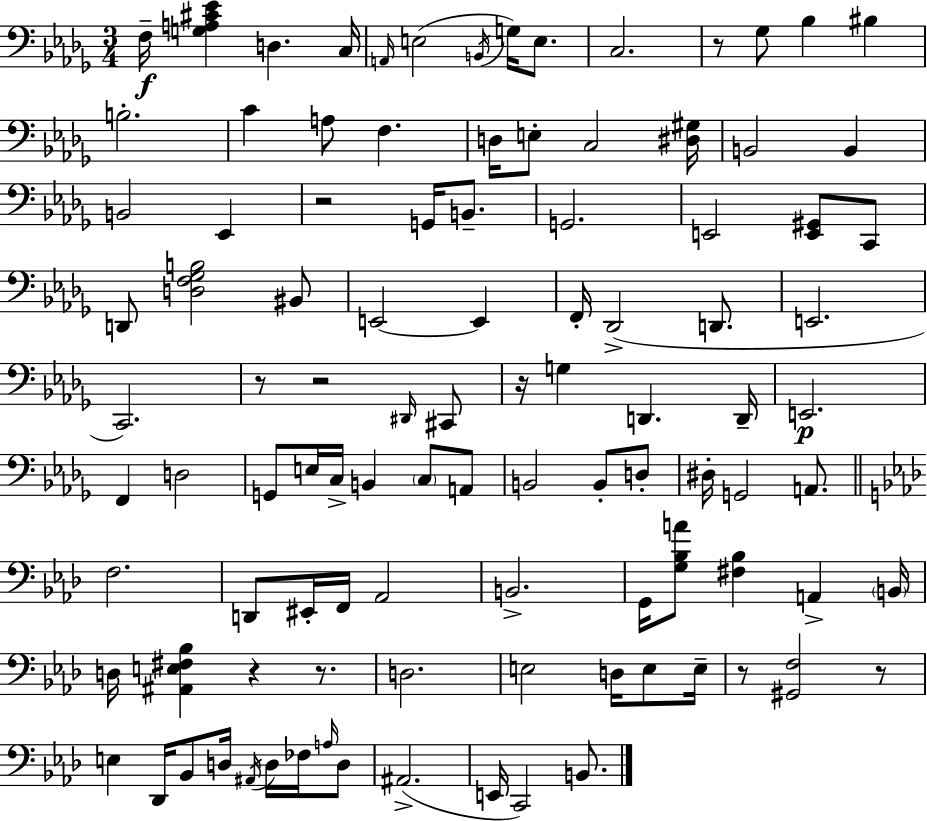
X:1
T:
M:3/4
L:1/8
K:Bbm clef=bass
!f!!tenuto!F,/2 [=G,=A,^CE]2 =D,3 =C,/2 | {=A,,/2} (=E,4 {/=B,,/2} =G,/2) =E,3/2 | C,6 | z G, B,2 ^B,2 |
.=B,6 | C2 =A, F,3 | =D,/2 .=E, C,4 [^D,^G,]/2 | =B,,4 =B,,2 |
=B,,4 E,,2 | z4 =G,,/2 !tenuto!=B,,3/2 | =G,,6 | =E,,4 [=E,,^G,,] C,, |
=D,, [=D,F,G,=B,]4 ^B,, | =E,,4- =E,,2 | .F,,/2 (!accent!D,,4 =D,,3/2 | =E,,6 |
C,,6) | z z4 {^D,,/2} ^C,, | z/2 =G,2 =D,,3 !tenuto!=D,,/2 | !p!=E,,6 |
F,,2 =D,4 | =G,, =E,/2 !accent!C,/2 =B,,2 C, =A,, | =B,,4 .=B,, .=D, | .^D,/2 =G,,4 =A,,3/2 ||
K:Fm clef=bass
F,6 | =D,, .^E,,/2 F,,/2 A,,4 | !accent!=B,,6 | G,,/2 [G,B,=A] [^F,B,]2 !accent!=A,,2 =B,,/2 |
=D,/2 [^A,,=E,^F,B,]2 z2 z3/2 | =D,6 | =E,4 =D,/2 =E, !tenuto!=E,/2 | z [^G,,F,]4 z |
=E,2 D,,/2 B,, =D,/2 {/^A,,/2} =D,/2 _F,/2 {=A,/2} =D, | (!accent!^A,,6 | =E,,/2 C,,4) =B,,3/2 |]